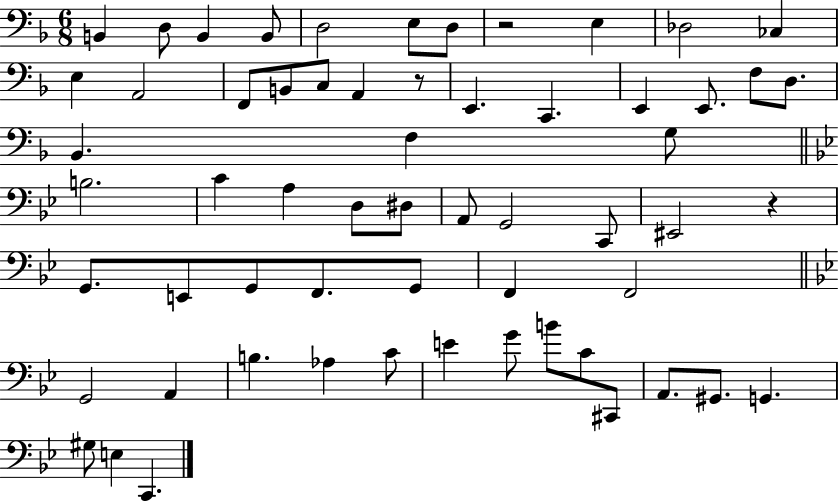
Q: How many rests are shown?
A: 3